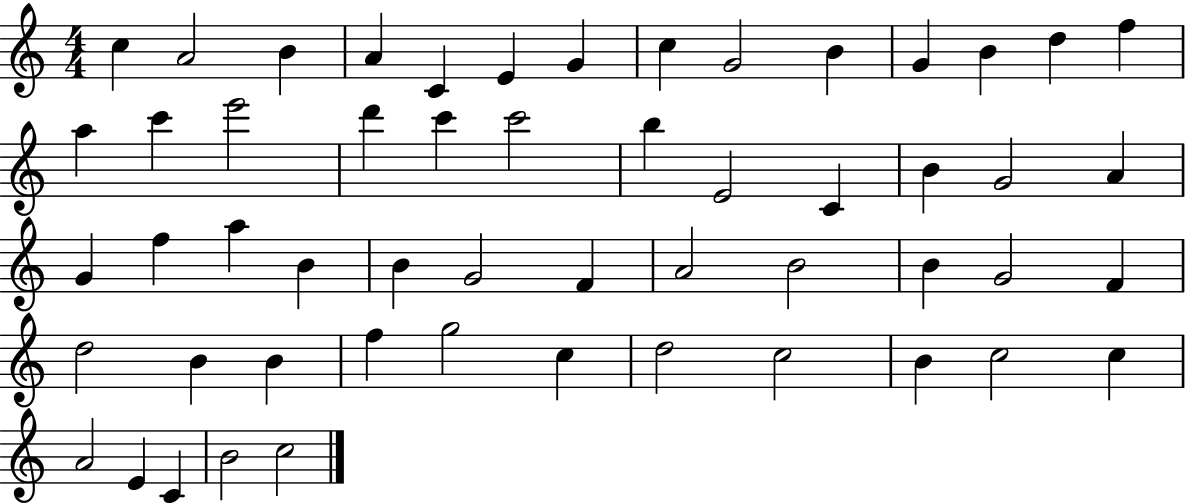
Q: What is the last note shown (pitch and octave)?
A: C5